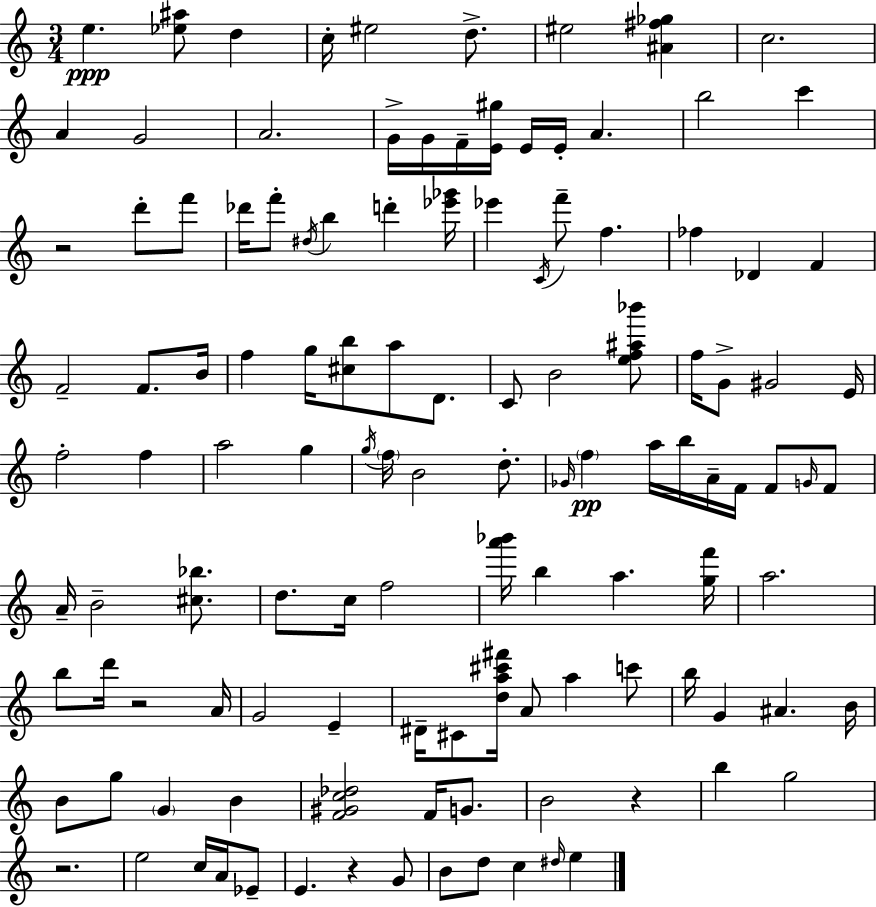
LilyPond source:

{
  \clef treble
  \numericTimeSignature
  \time 3/4
  \key c \major
  e''4.\ppp <ees'' ais''>8 d''4 | c''16-. eis''2 d''8.-> | eis''2 <ais' fis'' ges''>4 | c''2. | \break a'4 g'2 | a'2. | g'16-> g'16 f'16-- <e' gis''>16 e'16 e'16-. a'4. | b''2 c'''4 | \break r2 d'''8-. f'''8 | des'''16 f'''8-. \acciaccatura { dis''16 } b''4 d'''4-. <ees''' ges'''>16 | ees'''4 \acciaccatura { c'16 } f'''8-- f''4. | fes''4 des'4 f'4 | \break f'2-- f'8. b'16 | f''4 g''16 <cis'' b''>8 a''8 d'8. | c'8 b'2 <e'' f'' ais'' bes'''>8 | f''16 g'8-> gis'2 e'16 | \break f''2-. f''4 | a''2 g''4 | \acciaccatura { g''16 } \parenthesize f''16 b'2 d''8.-. | \grace { ges'16 }\pp \parenthesize f''4 a''16 b''16 a'16-- f'16 f'8 \grace { g'16 } f'8 | \break a'16-- b'2-- <cis'' bes''>8. | d''8. c''16 f''2 | <a''' bes'''>16 b''4 a''4. <g'' f'''>16 | a''2. | \break b''8 d'''16 r2 a'16 | g'2 e'4-- | dis'16-- cis'8 <d'' a'' cis''' fis'''>16 a'8 a''4 c'''8 | b''16 g'4 ais'4. b'16 | \break b'8 g''8 \parenthesize g'4 b'4 | <f' gis' c'' des''>2 f'16 g'8. | b'2 r4 | b''4 g''2 | \break r2. | e''2 c''16 a'16 ees'8-- | e'4. r4 g'8 | b'8 d''8 c''4 \grace { dis''16 } e''4 | \break \bar "|."
}